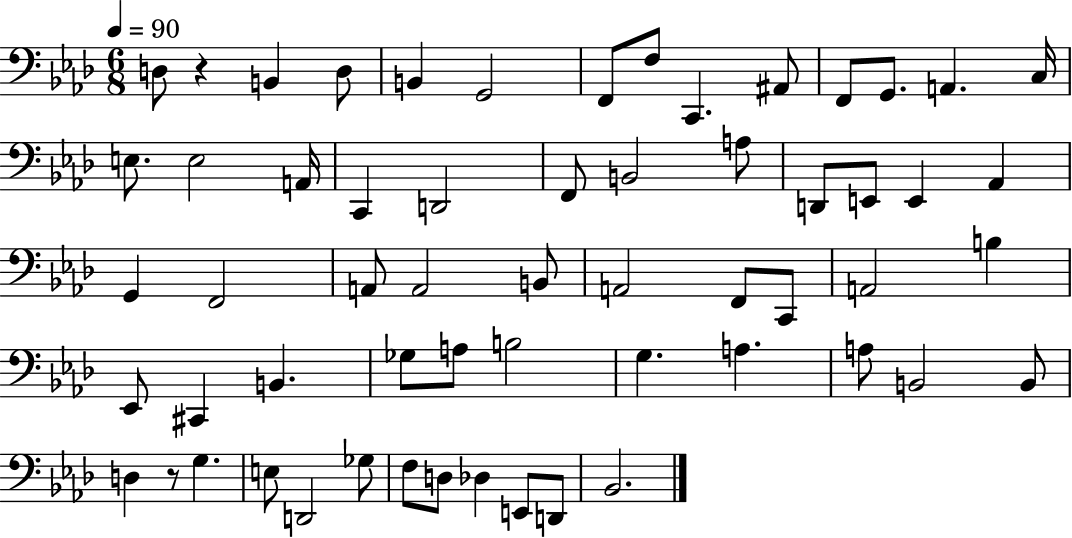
{
  \clef bass
  \numericTimeSignature
  \time 6/8
  \key aes \major
  \tempo 4 = 90
  d8 r4 b,4 d8 | b,4 g,2 | f,8 f8 c,4. ais,8 | f,8 g,8. a,4. c16 | \break e8. e2 a,16 | c,4 d,2 | f,8 b,2 a8 | d,8 e,8 e,4 aes,4 | \break g,4 f,2 | a,8 a,2 b,8 | a,2 f,8 c,8 | a,2 b4 | \break ees,8 cis,4 b,4. | ges8 a8 b2 | g4. a4. | a8 b,2 b,8 | \break d4 r8 g4. | e8 d,2 ges8 | f8 d8 des4 e,8 d,8 | bes,2. | \break \bar "|."
}